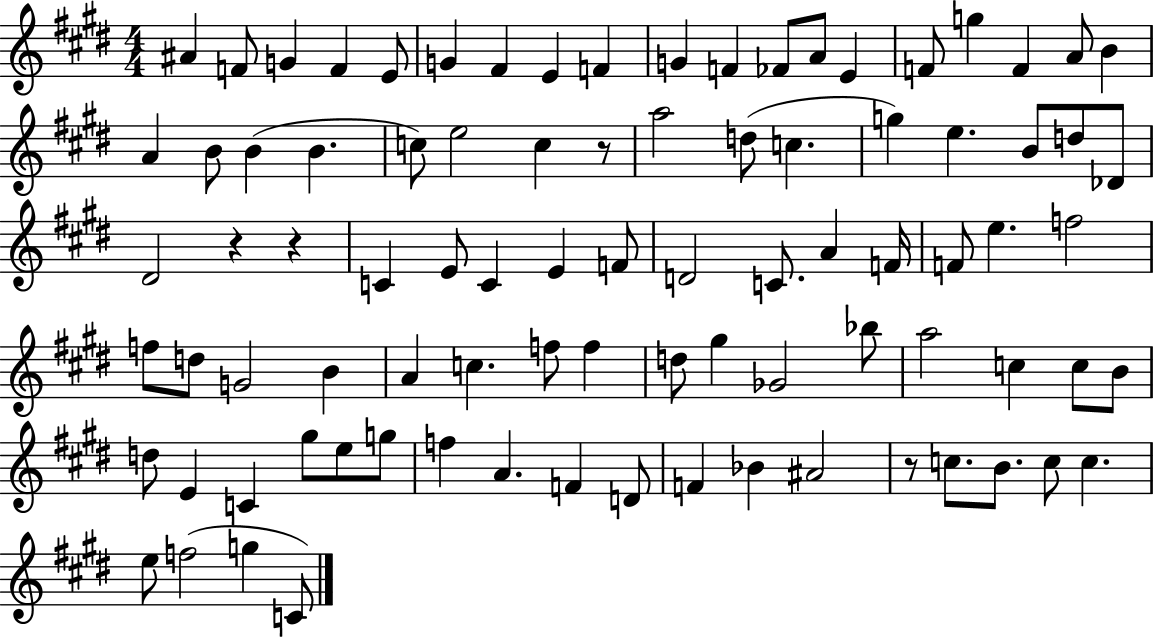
X:1
T:
M:4/4
L:1/8
K:E
^A2 =F =G2 =F2 E | =G2 F2 E2 =F2 | =G2 =F2 _F A E2 | =F =g2 =F2 A B2 |
A2 B (B2 B3 | =c) e4 =c2 z | a4 (=d =c3 | =g2) e3 B =d _D |
D4 z2 z2 | =C2 E =C2 E2 =F | =D4 =C3/2 A2 =F/2 | =F e3 =f4 |
=f =d =G4 B2 | A2 =c3 =f =f2 | =d g2 _G4 _b | a4 =c2 =c B |
=d E2 =C2 g e =g | =f2 A3 =F2 =D | =F2 _B2 ^A4 | z =c3/2 B3/2 =c =c3 |
e (=f4 =g2 =C) |]